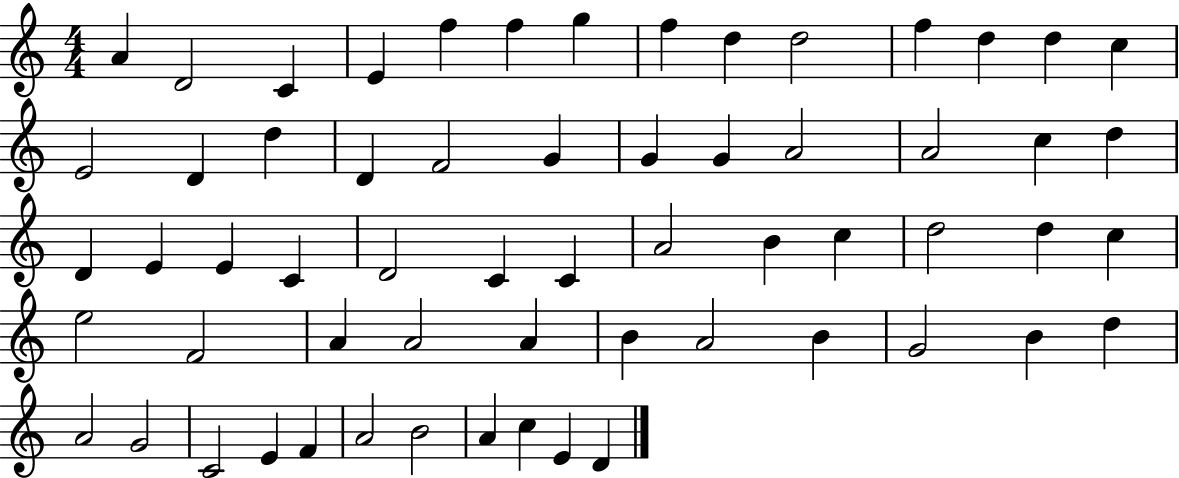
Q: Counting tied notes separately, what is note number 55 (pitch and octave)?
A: F4